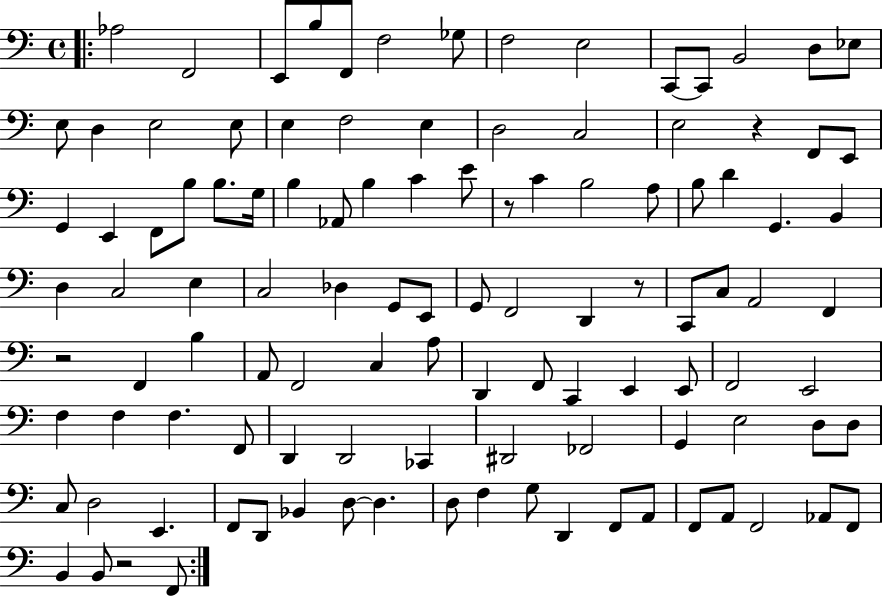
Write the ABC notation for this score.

X:1
T:
M:C
L:1/8
K:C clef=bass
|: _A,4 F,,4 | E,, B, F,, F,4 _G, | F,4 E,4 | C,,- C,, B,,4 D, _E, |
E, D,2 E,4 E, | E,2 F,4 E,2 | D,4 C,4 | E,4 z2 F,, E,, |
G,,2 E,,2 F,, B, B,3/2 G,/2 | B,2 _A,, B,2 C2 E | z C2 B,4 A, | B, D2 G,,3 B,,2 |
D,2 C,4 E,2 | C,4 _D,2 G,, E,, | G,, F,,4 D,,2 z | C,, C, A,,4 F,,2 |
z4 F,,2 B,2 | A,, F,,4 C,2 A, | D,,2 F,, C,,2 E,,2 E,, | F,,4 E,,4 |
F,2 F,2 F,3 F,, | D,,2 D,,4 _C,,2 | ^D,,4 _F,,4 | G,,2 E,4 D, D, |
C, D,4 E,,3 | F,, D,, _B,,2 D,- D,3 | D, F,2 G, D,,2 F,, A,, | F,, A,, F,,4 _A,, F,, |
B,,2 B,, z4 F,, :|